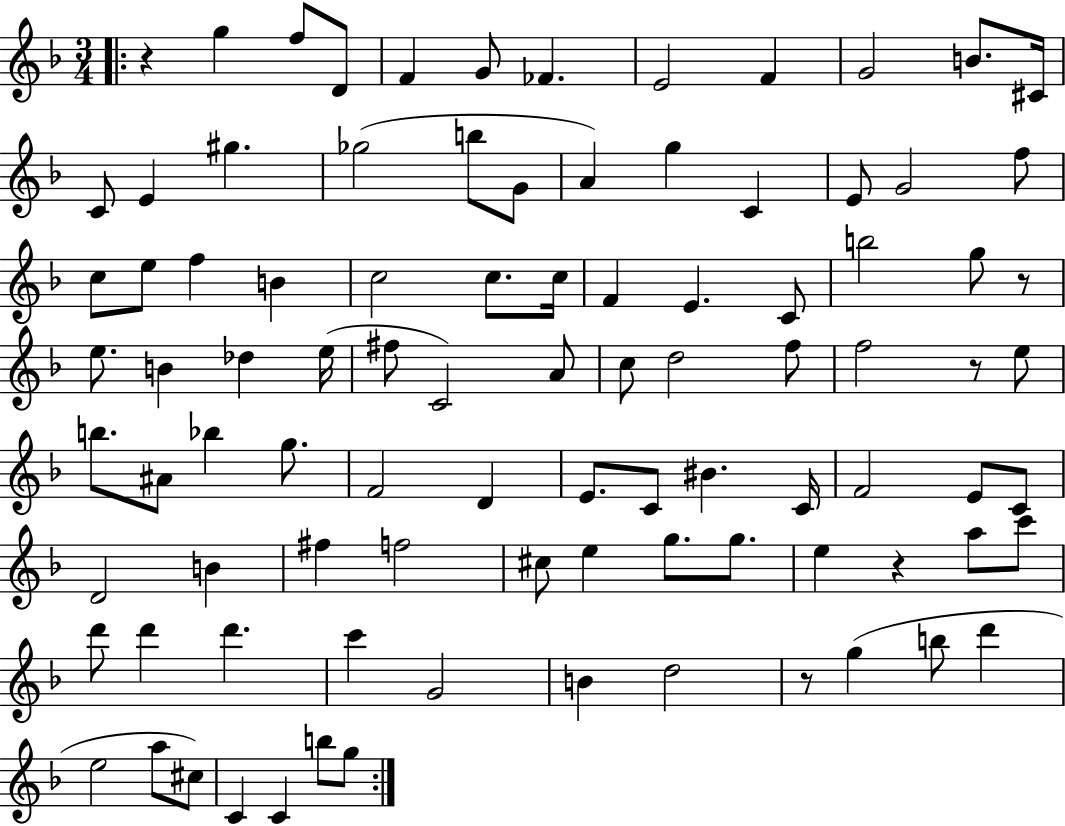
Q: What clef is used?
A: treble